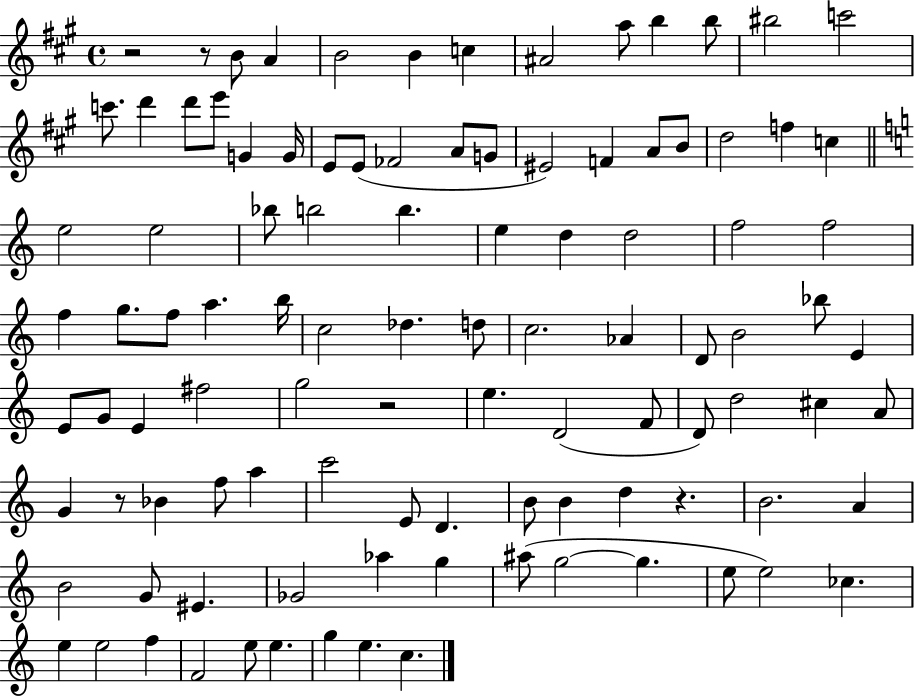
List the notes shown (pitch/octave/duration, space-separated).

R/h R/e B4/e A4/q B4/h B4/q C5/q A#4/h A5/e B5/q B5/e B#5/h C6/h C6/e. D6/q D6/e E6/e G4/q G4/s E4/e E4/e Fb4/h A4/e G4/e E#4/h F4/q A4/e B4/e D5/h F5/q C5/q E5/h E5/h Bb5/e B5/h B5/q. E5/q D5/q D5/h F5/h F5/h F5/q G5/e. F5/e A5/q. B5/s C5/h Db5/q. D5/e C5/h. Ab4/q D4/e B4/h Bb5/e E4/q E4/e G4/e E4/q F#5/h G5/h R/h E5/q. D4/h F4/e D4/e D5/h C#5/q A4/e G4/q R/e Bb4/q F5/e A5/q C6/h E4/e D4/q. B4/e B4/q D5/q R/q. B4/h. A4/q B4/h G4/e E#4/q. Gb4/h Ab5/q G5/q A#5/e G5/h G5/q. E5/e E5/h Cb5/q. E5/q E5/h F5/q F4/h E5/e E5/q. G5/q E5/q. C5/q.